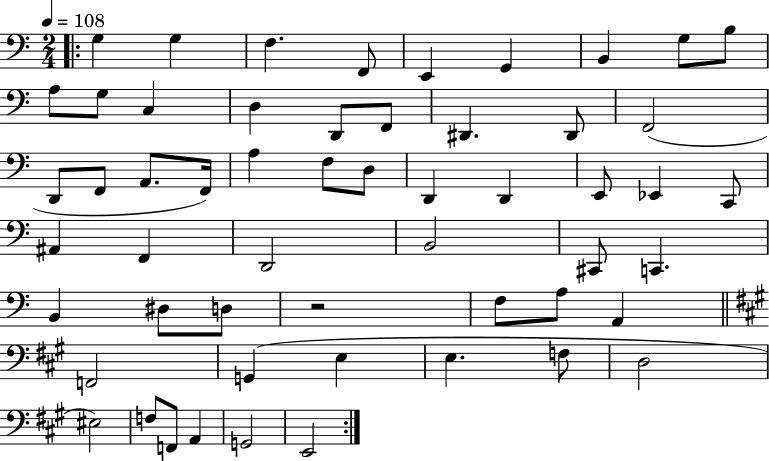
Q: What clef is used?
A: bass